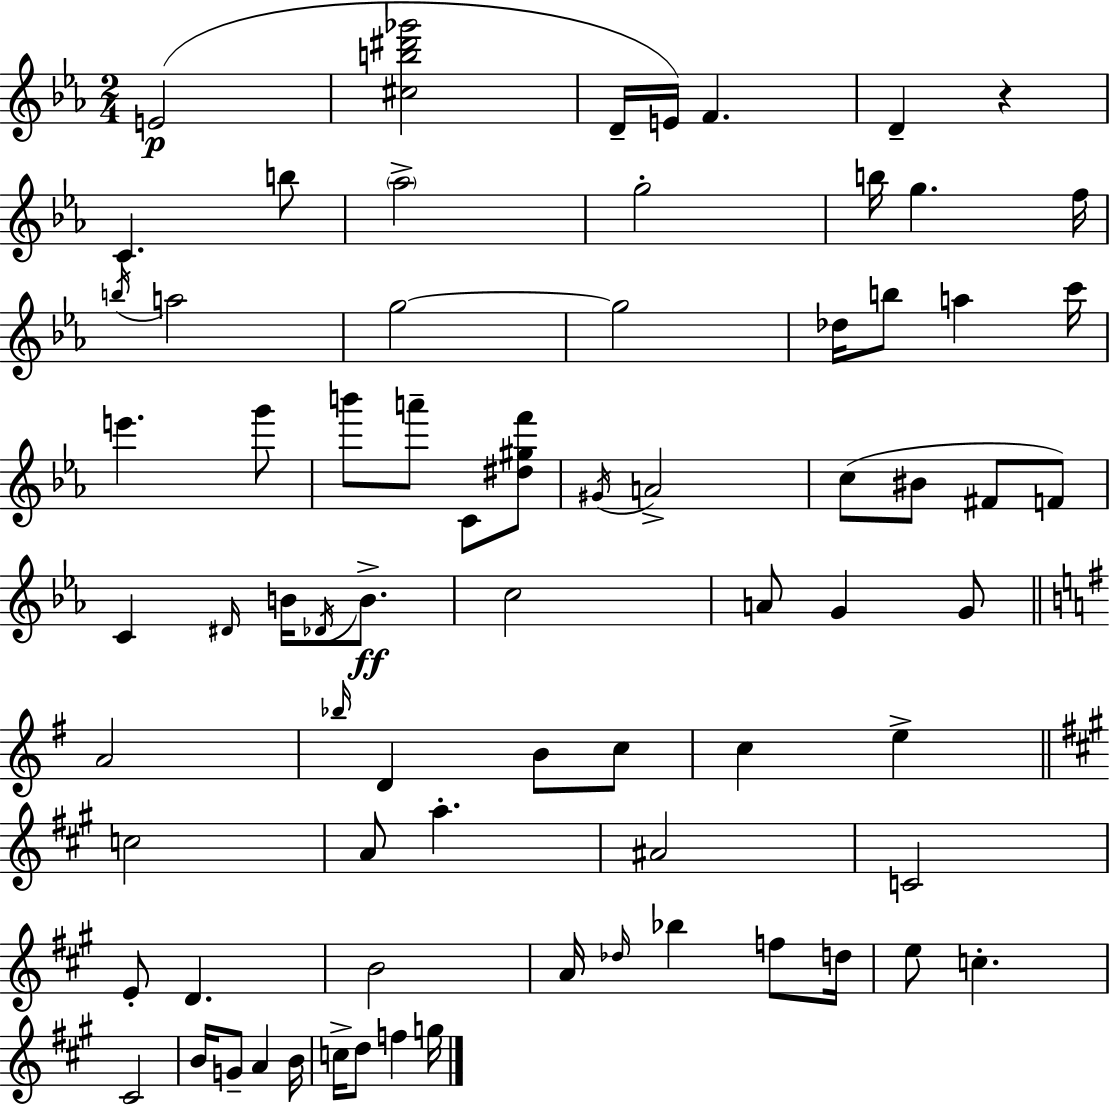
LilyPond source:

{
  \clef treble
  \numericTimeSignature
  \time 2/4
  \key c \minor
  e'2(\p | <cis'' b'' dis''' ges'''>2 | d'16-- e'16) f'4. | d'4-- r4 | \break c'4. b''8 | \parenthesize aes''2-> | g''2-. | b''16 g''4. f''16 | \break \acciaccatura { b''16 } a''2 | g''2~ | g''2 | des''16 b''8 a''4 c'''16 | \break e'''4. g'''8 | b'''8 a'''8-- c'8 <dis'' gis'' f'''>8 | \acciaccatura { gis'16 } a'2-> | c''8( bis'8 fis'8 f'8) | \break c'4 \grace { dis'16 } b'16 \acciaccatura { des'16 }\ff b'8.-> | c''2 | a'8 g'4 g'8 | \bar "||" \break \key g \major a'2 | \grace { bes''16 } d'4 b'8 c''8 | c''4 e''4-> | \bar "||" \break \key a \major c''2 | a'8 a''4.-. | ais'2 | c'2 | \break e'8-. d'4. | b'2 | a'16 \grace { des''16 } bes''4 f''8 d''16 | e''8 c''4.-. | \break cis'2 | b'16 g'8-- a'4 b'16 | c''16-> d''8 f''4 g''16 | \bar "|."
}